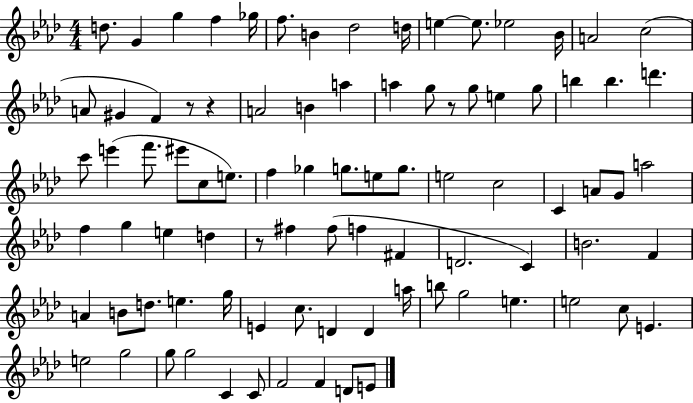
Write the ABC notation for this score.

X:1
T:
M:4/4
L:1/8
K:Ab
=d3/2 G2 g2 f2 _g/2 | f3/2 =B2 d4 =d/2 | =e2- =e3/2 _e4 B/2 | =A4 (c4 |
=A ^G2 F2) z z2 | =A4 =B2 =a2 | =a2 g z g =e2 g | =b2 =b3 =d'3 |
c' (=e'2 f'3/2 ^e' c =e3/2) | f2 _g2 =g3/2 =e =g3/2 | =e4 c4 | C2 =A G =a4 |
f2 g2 =e2 =d2 | z ^f2 (^f =f2 ^F2 | =D6 C2) | =B6 F2 |
=A2 =B =d3/2 =e3 g/2 | =E2 c3/2 =D2 =D2 =a/2 | =b g4 =e3 | =e4 c =E3 |
=e4 g4 | g g4 C2 C | F4 F2 =D =E |]